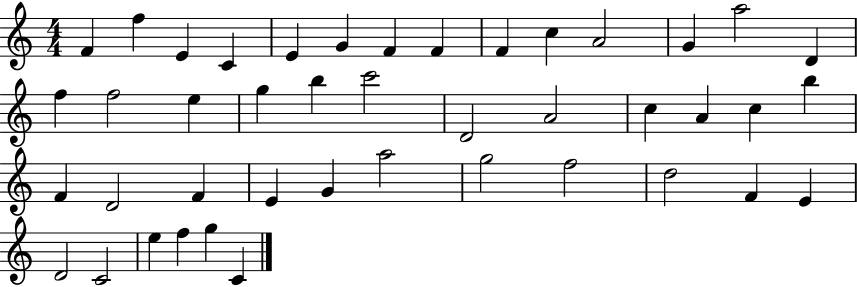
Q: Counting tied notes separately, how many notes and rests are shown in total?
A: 43